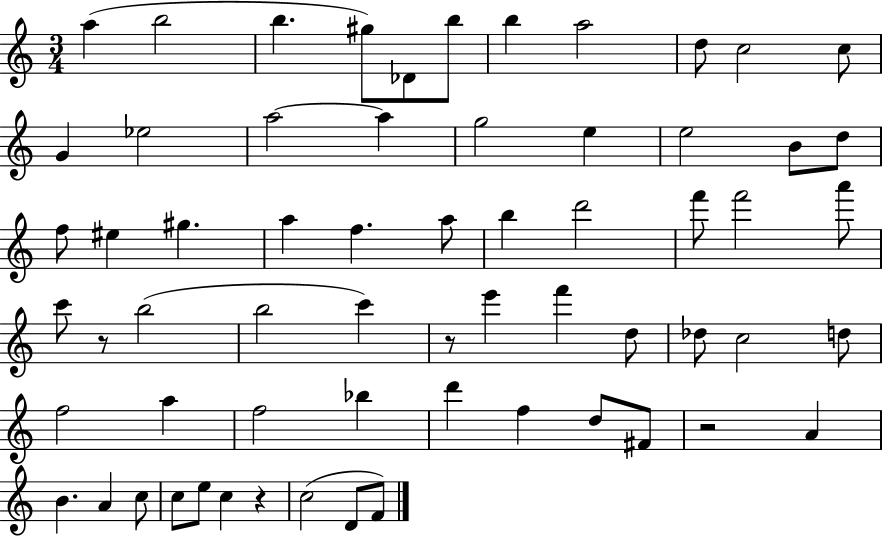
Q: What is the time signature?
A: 3/4